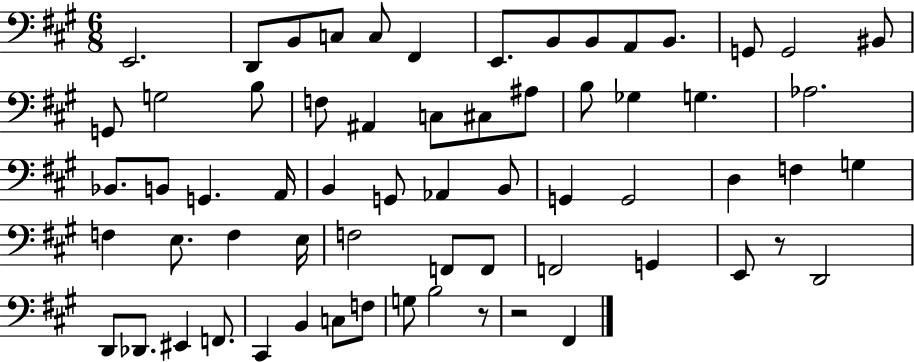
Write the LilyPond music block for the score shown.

{
  \clef bass
  \numericTimeSignature
  \time 6/8
  \key a \major
  e,2. | d,8 b,8 c8 c8 fis,4 | e,8. b,8 b,8 a,8 b,8. | g,8 g,2 bis,8 | \break g,8 g2 b8 | f8 ais,4 c8 cis8 ais8 | b8 ges4 g4. | aes2. | \break bes,8. b,8 g,4. a,16 | b,4 g,8 aes,4 b,8 | g,4 g,2 | d4 f4 g4 | \break f4 e8. f4 e16 | f2 f,8 f,8 | f,2 g,4 | e,8 r8 d,2 | \break d,8 des,8. eis,4 f,8. | cis,4 b,4 c8 f8 | g8 b2 r8 | r2 fis,4 | \break \bar "|."
}